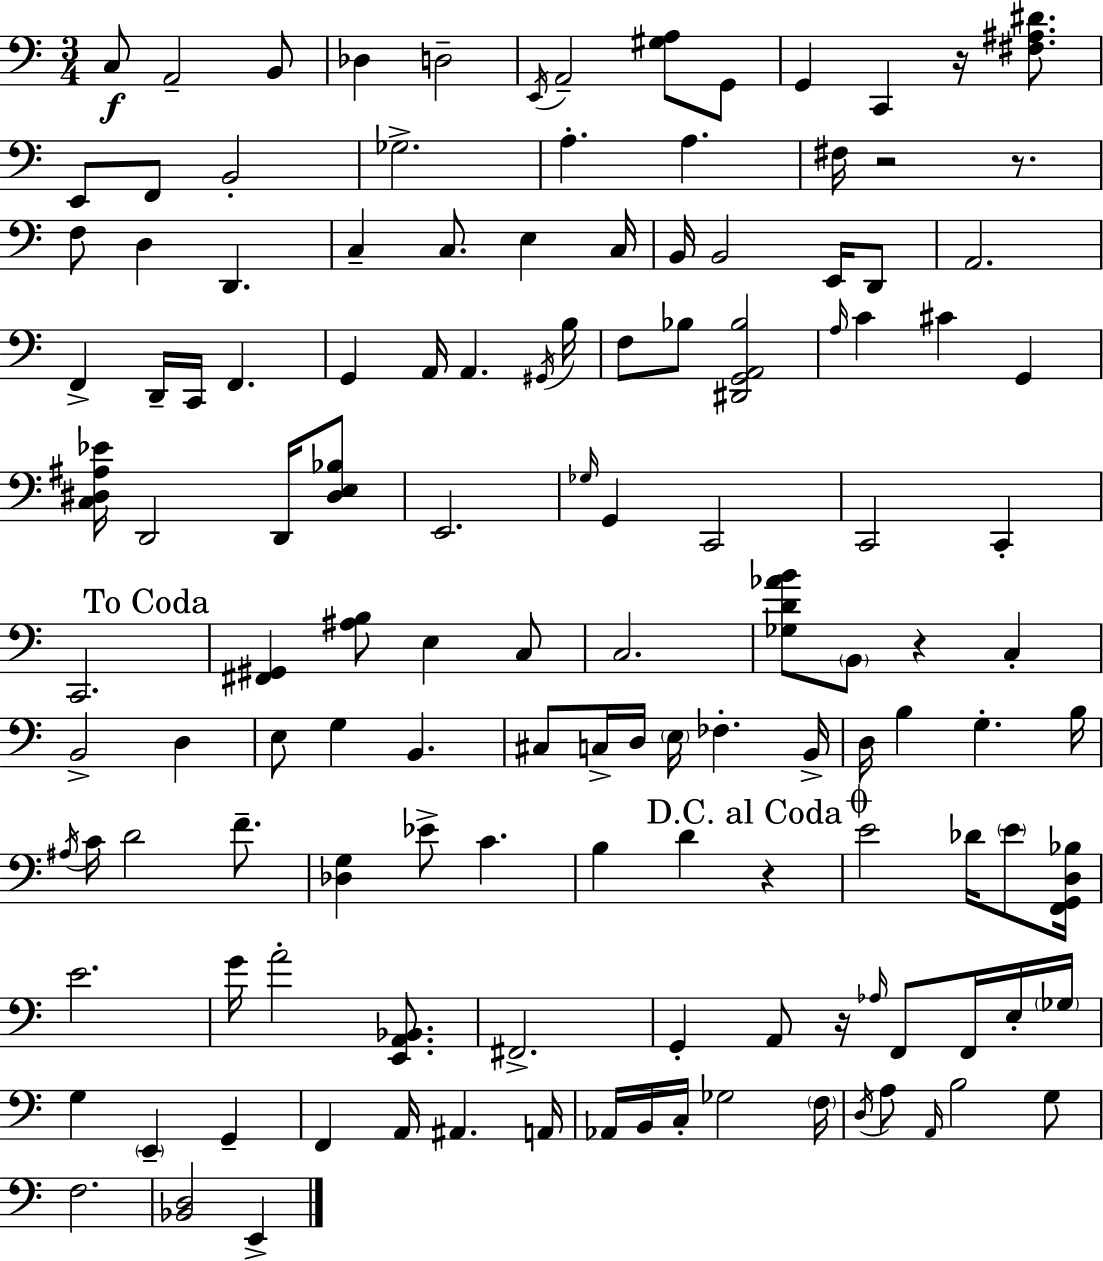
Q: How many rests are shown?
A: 6